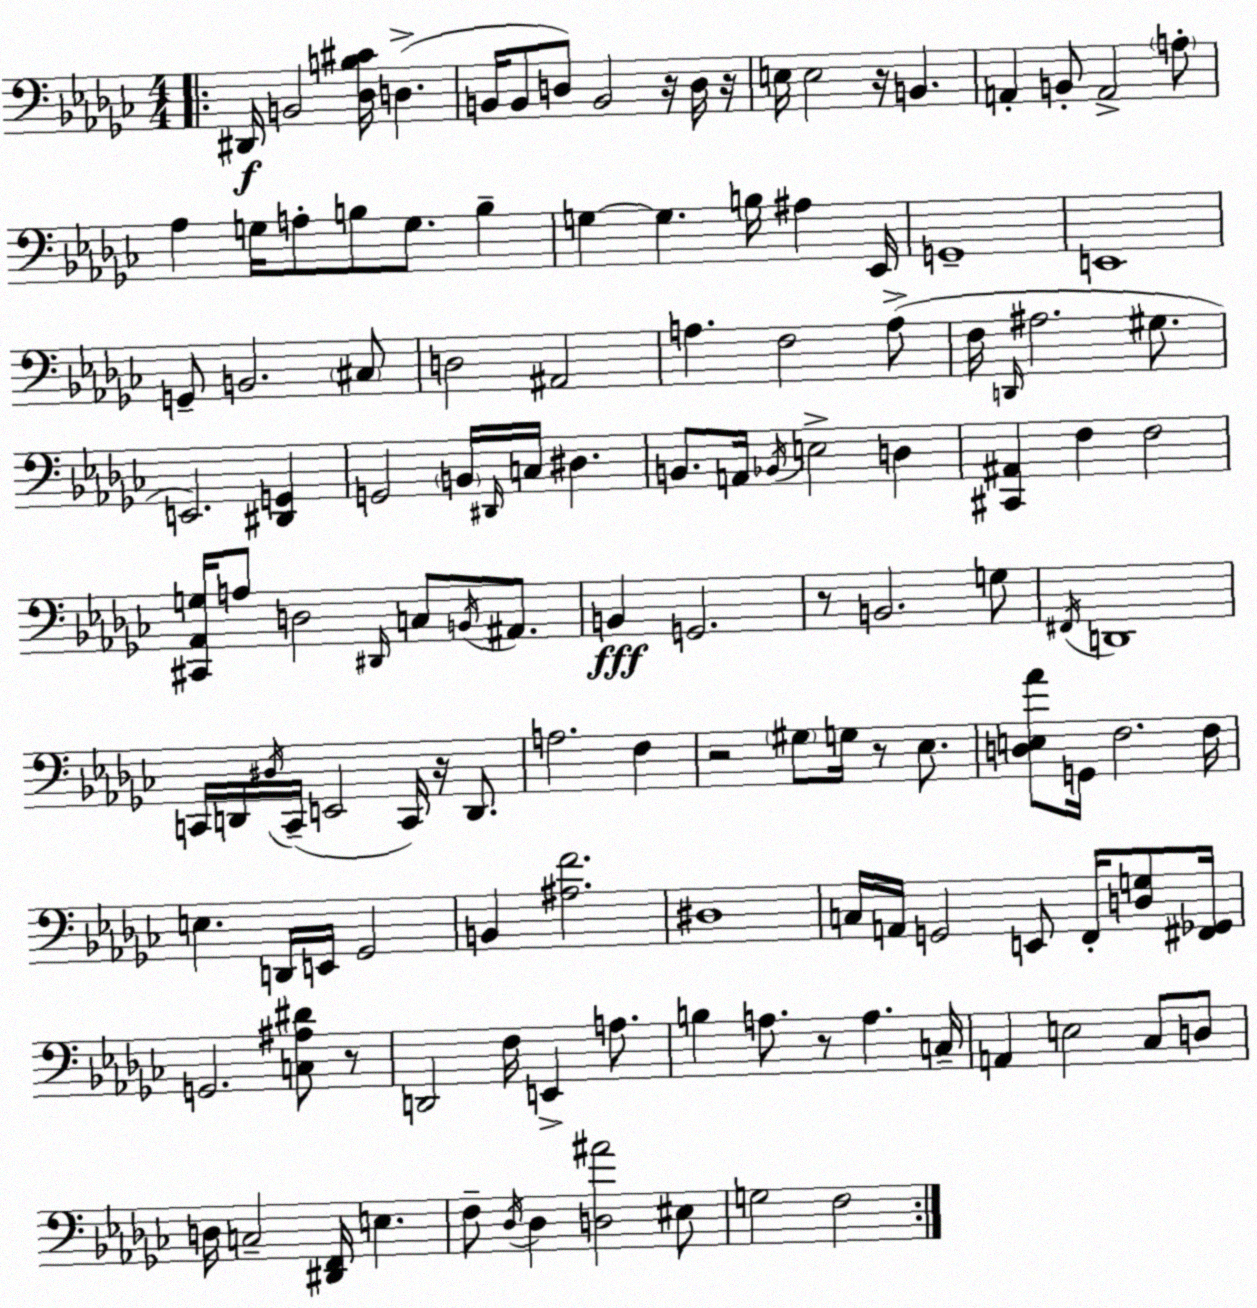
X:1
T:
M:4/4
L:1/8
K:Ebm clef=bass
|: !f!^D,,/2 =B,,4 [_D,=B,^C]/2 (!accent!=D,3 | =B,,/2 =B,, =D,) =B,,4 z/2 =D,/2 z/2 | =E,/2 =E,4 z/2 =B,,3 | .=A,,2 .=B,, !accent!=A,,4 .=A, |
A,2 =G,/2 .=A, =B, =G,3/2 !tenuto!=B,2 | =G,2- =G,3 =B,/2 ^A,2 E,,/2 | !tenuto!=G,,8 | =E,,8 |
!tenuto!=G,, =B,,6 ^C, | =D,4 ^A,,4 | =A,3 F,4 (!accent!=A, | F,/2 {=D,,/2} ^A,6 ^G,3/2 |
=E,,6) [^D,,=G,,]2 | =G,,4 =B,,/2 {^D,,/2} =C,/2 ^D,3 | =B,,3/2 =A,,/2 {/_B,,/2} !accent!=E,4 =D,2 | [^C,,^A,,]2 F,2 F,4 |
[^C,,A,,=G,]/2 =A, =D,4 {^D,,/2} =C, {/=B,,/2} ^A,,3/2 | !fff!=B,,2 =G,,6 | z =B,,6 =G, | {/^F,,/2} =D,,8 |
=C,,/2 =D,,/2 {/^D,/2} (!tenuto!=C,,/2 =E,,4 =C,,/2) z/2 =D,,3/2 | =A,6 F,2 | z4 ^G, =G,/2 z E,3/2 | [=D,=E,A] =G,,/2 F,6 F,/2 |
=E,3 =D,,/2 =E,,/2 G,,4 | =B,,2 [^A,F]6 | ^D,8 | =C,/2 =A,,/2 =G,,4 =E,, .F,,/2 [=D,=G,] [^F,,_G,,]/2 |
=G,,6 [=C,^A,^D] z | =D,,4 F,/2 !accent!=E,,2 =A,3/2 | =B,2 =A,3/2 z =A,3 !tenuto!=C,/2 | =A,,2 =E,4 C, =D, |
=D,/2 !tenuto!=C,4 [^D,,F,,]/2 =E,3 | !tenuto!F, {/D,/2} D,2 [=D,^A]4 ^E, | =G,4 F,4 :|